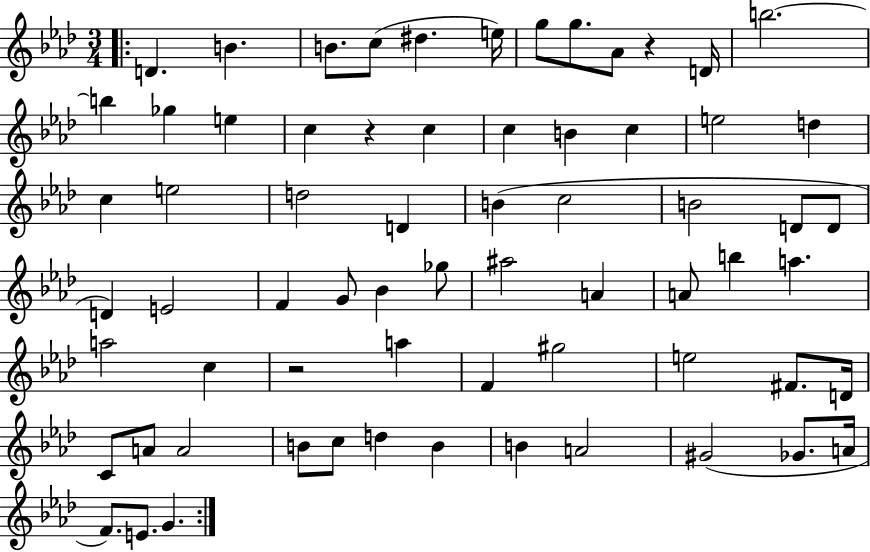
D4/q. B4/q. B4/e. C5/e D#5/q. E5/s G5/e G5/e. Ab4/e R/q D4/s B5/h. B5/q Gb5/q E5/q C5/q R/q C5/q C5/q B4/q C5/q E5/h D5/q C5/q E5/h D5/h D4/q B4/q C5/h B4/h D4/e D4/e D4/q E4/h F4/q G4/e Bb4/q Gb5/e A#5/h A4/q A4/e B5/q A5/q. A5/h C5/q R/h A5/q F4/q G#5/h E5/h F#4/e. D4/s C4/e A4/e A4/h B4/e C5/e D5/q B4/q B4/q A4/h G#4/h Gb4/e. A4/s F4/e. E4/e. G4/q.